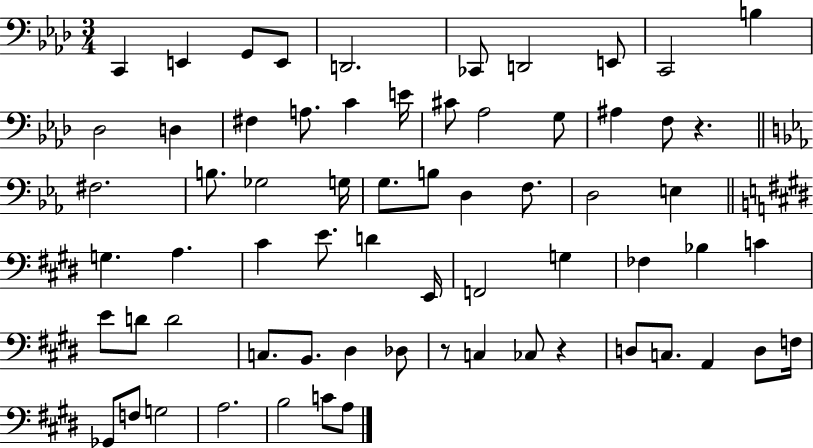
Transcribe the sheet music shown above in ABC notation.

X:1
T:
M:3/4
L:1/8
K:Ab clef=bass
C,,2 =E,,2 G,, =E,, | =D,,6 | _C,, =D,,4 =E,, | C,,4 =B,2 |
D,4 =D,2 | ^F,2 =A,3/2 C2 =E/2 | ^C A,4 G, | ^A,2 F, z3 ||
K:Eb clef=bass
^F,6 | =B,3/2 _G,4 =G,/2 | G,3/2 =B, D,2 F,3/2 | D,4 =E,2 ||
K:E clef=bass
=G,3 A,3 | C2 E3/2 =D2 E,,/2 | =F,,4 =G,2 | _F,2 _B,2 =C2 |
E =D =D4 | =C,3/2 B,,3/2 D,2 _D, | z =C,2 _C, z2 | =D, =C,3/2 A,,2 =D, =F,/2 |
_G,, =F, =G,4 | A,6 | B,4 =C A, |]